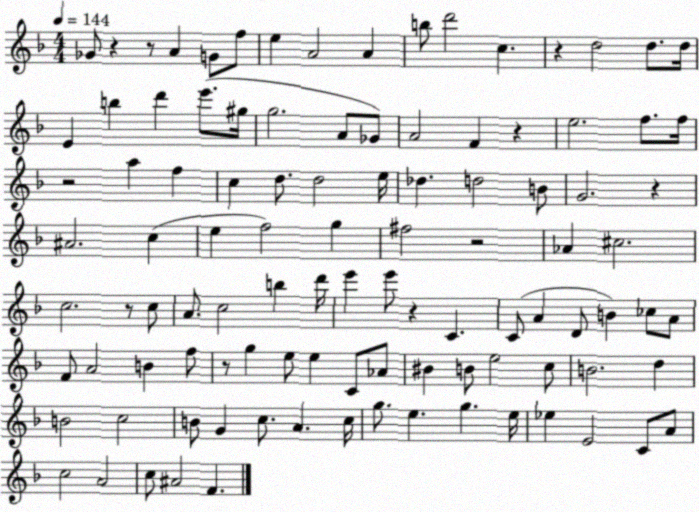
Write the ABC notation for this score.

X:1
T:
M:4/4
L:1/8
Q:1/4=144
K:F
_G z2 z A2 =G f | e2 A4 A2 | =b d'4 c3 | z2 d4 d3/2 d/2 |
E2 =b2 d'2 (e'3/2 ^g/2 | g6 A _G) | A4 F2 z2 | e6 f3/2 f/2 |
z4 a2 f2 | c2 d3/2 d4 e/2 | _d3 =d4 =B | G6 z2 |
^A6 (c2 | e2 f4) g2 | ^f4 z4 | _A2 ^c6 |
c6 z c | A3/2 c4 =b2 d'/2 | e'2 e' z2 C3 | (C A2 D =B2) _c A |
F A4 =B2 f | z g2 e e2 C _A | ^B2 =B e4 c | =B6 d2 |
=B4 c4 | =B G2 c3/2 A3 c/2 | g3/2 e3 g3 e/2 | _e2 =E4 C A |
c4 A4 | c ^A4 F3 |]